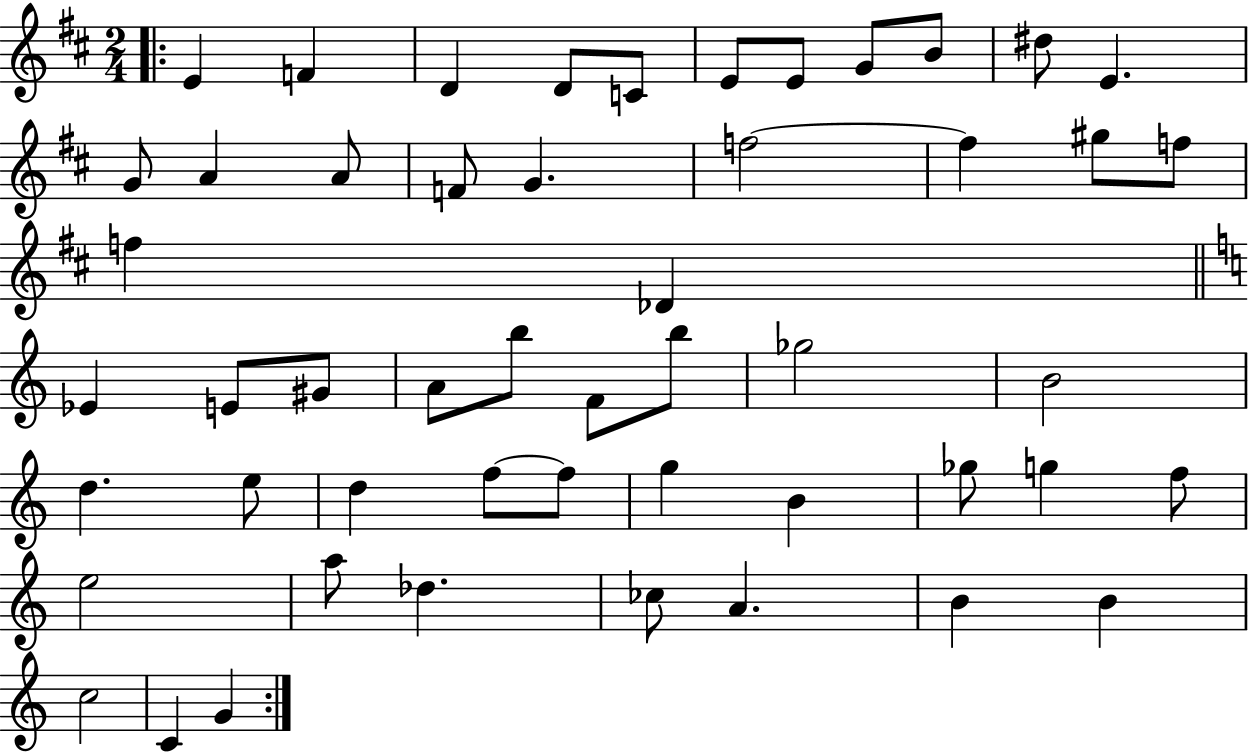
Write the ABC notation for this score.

X:1
T:
M:2/4
L:1/8
K:D
|: E2 =F2 | D2 D =C | E E G B | ^d E3 |
G A2 A | =F G3 | =f4- | =f2 ^g =f |
=f2 _D2 ||
K:C
_E2 =E ^G | A b F b | _g4 | B4 |
d3 e | d2 f- f | g2 B2 | _g =g2 f |
e4 | a _d3 | _c A3 | B2 B2 |
c4 | C2 G2 :|